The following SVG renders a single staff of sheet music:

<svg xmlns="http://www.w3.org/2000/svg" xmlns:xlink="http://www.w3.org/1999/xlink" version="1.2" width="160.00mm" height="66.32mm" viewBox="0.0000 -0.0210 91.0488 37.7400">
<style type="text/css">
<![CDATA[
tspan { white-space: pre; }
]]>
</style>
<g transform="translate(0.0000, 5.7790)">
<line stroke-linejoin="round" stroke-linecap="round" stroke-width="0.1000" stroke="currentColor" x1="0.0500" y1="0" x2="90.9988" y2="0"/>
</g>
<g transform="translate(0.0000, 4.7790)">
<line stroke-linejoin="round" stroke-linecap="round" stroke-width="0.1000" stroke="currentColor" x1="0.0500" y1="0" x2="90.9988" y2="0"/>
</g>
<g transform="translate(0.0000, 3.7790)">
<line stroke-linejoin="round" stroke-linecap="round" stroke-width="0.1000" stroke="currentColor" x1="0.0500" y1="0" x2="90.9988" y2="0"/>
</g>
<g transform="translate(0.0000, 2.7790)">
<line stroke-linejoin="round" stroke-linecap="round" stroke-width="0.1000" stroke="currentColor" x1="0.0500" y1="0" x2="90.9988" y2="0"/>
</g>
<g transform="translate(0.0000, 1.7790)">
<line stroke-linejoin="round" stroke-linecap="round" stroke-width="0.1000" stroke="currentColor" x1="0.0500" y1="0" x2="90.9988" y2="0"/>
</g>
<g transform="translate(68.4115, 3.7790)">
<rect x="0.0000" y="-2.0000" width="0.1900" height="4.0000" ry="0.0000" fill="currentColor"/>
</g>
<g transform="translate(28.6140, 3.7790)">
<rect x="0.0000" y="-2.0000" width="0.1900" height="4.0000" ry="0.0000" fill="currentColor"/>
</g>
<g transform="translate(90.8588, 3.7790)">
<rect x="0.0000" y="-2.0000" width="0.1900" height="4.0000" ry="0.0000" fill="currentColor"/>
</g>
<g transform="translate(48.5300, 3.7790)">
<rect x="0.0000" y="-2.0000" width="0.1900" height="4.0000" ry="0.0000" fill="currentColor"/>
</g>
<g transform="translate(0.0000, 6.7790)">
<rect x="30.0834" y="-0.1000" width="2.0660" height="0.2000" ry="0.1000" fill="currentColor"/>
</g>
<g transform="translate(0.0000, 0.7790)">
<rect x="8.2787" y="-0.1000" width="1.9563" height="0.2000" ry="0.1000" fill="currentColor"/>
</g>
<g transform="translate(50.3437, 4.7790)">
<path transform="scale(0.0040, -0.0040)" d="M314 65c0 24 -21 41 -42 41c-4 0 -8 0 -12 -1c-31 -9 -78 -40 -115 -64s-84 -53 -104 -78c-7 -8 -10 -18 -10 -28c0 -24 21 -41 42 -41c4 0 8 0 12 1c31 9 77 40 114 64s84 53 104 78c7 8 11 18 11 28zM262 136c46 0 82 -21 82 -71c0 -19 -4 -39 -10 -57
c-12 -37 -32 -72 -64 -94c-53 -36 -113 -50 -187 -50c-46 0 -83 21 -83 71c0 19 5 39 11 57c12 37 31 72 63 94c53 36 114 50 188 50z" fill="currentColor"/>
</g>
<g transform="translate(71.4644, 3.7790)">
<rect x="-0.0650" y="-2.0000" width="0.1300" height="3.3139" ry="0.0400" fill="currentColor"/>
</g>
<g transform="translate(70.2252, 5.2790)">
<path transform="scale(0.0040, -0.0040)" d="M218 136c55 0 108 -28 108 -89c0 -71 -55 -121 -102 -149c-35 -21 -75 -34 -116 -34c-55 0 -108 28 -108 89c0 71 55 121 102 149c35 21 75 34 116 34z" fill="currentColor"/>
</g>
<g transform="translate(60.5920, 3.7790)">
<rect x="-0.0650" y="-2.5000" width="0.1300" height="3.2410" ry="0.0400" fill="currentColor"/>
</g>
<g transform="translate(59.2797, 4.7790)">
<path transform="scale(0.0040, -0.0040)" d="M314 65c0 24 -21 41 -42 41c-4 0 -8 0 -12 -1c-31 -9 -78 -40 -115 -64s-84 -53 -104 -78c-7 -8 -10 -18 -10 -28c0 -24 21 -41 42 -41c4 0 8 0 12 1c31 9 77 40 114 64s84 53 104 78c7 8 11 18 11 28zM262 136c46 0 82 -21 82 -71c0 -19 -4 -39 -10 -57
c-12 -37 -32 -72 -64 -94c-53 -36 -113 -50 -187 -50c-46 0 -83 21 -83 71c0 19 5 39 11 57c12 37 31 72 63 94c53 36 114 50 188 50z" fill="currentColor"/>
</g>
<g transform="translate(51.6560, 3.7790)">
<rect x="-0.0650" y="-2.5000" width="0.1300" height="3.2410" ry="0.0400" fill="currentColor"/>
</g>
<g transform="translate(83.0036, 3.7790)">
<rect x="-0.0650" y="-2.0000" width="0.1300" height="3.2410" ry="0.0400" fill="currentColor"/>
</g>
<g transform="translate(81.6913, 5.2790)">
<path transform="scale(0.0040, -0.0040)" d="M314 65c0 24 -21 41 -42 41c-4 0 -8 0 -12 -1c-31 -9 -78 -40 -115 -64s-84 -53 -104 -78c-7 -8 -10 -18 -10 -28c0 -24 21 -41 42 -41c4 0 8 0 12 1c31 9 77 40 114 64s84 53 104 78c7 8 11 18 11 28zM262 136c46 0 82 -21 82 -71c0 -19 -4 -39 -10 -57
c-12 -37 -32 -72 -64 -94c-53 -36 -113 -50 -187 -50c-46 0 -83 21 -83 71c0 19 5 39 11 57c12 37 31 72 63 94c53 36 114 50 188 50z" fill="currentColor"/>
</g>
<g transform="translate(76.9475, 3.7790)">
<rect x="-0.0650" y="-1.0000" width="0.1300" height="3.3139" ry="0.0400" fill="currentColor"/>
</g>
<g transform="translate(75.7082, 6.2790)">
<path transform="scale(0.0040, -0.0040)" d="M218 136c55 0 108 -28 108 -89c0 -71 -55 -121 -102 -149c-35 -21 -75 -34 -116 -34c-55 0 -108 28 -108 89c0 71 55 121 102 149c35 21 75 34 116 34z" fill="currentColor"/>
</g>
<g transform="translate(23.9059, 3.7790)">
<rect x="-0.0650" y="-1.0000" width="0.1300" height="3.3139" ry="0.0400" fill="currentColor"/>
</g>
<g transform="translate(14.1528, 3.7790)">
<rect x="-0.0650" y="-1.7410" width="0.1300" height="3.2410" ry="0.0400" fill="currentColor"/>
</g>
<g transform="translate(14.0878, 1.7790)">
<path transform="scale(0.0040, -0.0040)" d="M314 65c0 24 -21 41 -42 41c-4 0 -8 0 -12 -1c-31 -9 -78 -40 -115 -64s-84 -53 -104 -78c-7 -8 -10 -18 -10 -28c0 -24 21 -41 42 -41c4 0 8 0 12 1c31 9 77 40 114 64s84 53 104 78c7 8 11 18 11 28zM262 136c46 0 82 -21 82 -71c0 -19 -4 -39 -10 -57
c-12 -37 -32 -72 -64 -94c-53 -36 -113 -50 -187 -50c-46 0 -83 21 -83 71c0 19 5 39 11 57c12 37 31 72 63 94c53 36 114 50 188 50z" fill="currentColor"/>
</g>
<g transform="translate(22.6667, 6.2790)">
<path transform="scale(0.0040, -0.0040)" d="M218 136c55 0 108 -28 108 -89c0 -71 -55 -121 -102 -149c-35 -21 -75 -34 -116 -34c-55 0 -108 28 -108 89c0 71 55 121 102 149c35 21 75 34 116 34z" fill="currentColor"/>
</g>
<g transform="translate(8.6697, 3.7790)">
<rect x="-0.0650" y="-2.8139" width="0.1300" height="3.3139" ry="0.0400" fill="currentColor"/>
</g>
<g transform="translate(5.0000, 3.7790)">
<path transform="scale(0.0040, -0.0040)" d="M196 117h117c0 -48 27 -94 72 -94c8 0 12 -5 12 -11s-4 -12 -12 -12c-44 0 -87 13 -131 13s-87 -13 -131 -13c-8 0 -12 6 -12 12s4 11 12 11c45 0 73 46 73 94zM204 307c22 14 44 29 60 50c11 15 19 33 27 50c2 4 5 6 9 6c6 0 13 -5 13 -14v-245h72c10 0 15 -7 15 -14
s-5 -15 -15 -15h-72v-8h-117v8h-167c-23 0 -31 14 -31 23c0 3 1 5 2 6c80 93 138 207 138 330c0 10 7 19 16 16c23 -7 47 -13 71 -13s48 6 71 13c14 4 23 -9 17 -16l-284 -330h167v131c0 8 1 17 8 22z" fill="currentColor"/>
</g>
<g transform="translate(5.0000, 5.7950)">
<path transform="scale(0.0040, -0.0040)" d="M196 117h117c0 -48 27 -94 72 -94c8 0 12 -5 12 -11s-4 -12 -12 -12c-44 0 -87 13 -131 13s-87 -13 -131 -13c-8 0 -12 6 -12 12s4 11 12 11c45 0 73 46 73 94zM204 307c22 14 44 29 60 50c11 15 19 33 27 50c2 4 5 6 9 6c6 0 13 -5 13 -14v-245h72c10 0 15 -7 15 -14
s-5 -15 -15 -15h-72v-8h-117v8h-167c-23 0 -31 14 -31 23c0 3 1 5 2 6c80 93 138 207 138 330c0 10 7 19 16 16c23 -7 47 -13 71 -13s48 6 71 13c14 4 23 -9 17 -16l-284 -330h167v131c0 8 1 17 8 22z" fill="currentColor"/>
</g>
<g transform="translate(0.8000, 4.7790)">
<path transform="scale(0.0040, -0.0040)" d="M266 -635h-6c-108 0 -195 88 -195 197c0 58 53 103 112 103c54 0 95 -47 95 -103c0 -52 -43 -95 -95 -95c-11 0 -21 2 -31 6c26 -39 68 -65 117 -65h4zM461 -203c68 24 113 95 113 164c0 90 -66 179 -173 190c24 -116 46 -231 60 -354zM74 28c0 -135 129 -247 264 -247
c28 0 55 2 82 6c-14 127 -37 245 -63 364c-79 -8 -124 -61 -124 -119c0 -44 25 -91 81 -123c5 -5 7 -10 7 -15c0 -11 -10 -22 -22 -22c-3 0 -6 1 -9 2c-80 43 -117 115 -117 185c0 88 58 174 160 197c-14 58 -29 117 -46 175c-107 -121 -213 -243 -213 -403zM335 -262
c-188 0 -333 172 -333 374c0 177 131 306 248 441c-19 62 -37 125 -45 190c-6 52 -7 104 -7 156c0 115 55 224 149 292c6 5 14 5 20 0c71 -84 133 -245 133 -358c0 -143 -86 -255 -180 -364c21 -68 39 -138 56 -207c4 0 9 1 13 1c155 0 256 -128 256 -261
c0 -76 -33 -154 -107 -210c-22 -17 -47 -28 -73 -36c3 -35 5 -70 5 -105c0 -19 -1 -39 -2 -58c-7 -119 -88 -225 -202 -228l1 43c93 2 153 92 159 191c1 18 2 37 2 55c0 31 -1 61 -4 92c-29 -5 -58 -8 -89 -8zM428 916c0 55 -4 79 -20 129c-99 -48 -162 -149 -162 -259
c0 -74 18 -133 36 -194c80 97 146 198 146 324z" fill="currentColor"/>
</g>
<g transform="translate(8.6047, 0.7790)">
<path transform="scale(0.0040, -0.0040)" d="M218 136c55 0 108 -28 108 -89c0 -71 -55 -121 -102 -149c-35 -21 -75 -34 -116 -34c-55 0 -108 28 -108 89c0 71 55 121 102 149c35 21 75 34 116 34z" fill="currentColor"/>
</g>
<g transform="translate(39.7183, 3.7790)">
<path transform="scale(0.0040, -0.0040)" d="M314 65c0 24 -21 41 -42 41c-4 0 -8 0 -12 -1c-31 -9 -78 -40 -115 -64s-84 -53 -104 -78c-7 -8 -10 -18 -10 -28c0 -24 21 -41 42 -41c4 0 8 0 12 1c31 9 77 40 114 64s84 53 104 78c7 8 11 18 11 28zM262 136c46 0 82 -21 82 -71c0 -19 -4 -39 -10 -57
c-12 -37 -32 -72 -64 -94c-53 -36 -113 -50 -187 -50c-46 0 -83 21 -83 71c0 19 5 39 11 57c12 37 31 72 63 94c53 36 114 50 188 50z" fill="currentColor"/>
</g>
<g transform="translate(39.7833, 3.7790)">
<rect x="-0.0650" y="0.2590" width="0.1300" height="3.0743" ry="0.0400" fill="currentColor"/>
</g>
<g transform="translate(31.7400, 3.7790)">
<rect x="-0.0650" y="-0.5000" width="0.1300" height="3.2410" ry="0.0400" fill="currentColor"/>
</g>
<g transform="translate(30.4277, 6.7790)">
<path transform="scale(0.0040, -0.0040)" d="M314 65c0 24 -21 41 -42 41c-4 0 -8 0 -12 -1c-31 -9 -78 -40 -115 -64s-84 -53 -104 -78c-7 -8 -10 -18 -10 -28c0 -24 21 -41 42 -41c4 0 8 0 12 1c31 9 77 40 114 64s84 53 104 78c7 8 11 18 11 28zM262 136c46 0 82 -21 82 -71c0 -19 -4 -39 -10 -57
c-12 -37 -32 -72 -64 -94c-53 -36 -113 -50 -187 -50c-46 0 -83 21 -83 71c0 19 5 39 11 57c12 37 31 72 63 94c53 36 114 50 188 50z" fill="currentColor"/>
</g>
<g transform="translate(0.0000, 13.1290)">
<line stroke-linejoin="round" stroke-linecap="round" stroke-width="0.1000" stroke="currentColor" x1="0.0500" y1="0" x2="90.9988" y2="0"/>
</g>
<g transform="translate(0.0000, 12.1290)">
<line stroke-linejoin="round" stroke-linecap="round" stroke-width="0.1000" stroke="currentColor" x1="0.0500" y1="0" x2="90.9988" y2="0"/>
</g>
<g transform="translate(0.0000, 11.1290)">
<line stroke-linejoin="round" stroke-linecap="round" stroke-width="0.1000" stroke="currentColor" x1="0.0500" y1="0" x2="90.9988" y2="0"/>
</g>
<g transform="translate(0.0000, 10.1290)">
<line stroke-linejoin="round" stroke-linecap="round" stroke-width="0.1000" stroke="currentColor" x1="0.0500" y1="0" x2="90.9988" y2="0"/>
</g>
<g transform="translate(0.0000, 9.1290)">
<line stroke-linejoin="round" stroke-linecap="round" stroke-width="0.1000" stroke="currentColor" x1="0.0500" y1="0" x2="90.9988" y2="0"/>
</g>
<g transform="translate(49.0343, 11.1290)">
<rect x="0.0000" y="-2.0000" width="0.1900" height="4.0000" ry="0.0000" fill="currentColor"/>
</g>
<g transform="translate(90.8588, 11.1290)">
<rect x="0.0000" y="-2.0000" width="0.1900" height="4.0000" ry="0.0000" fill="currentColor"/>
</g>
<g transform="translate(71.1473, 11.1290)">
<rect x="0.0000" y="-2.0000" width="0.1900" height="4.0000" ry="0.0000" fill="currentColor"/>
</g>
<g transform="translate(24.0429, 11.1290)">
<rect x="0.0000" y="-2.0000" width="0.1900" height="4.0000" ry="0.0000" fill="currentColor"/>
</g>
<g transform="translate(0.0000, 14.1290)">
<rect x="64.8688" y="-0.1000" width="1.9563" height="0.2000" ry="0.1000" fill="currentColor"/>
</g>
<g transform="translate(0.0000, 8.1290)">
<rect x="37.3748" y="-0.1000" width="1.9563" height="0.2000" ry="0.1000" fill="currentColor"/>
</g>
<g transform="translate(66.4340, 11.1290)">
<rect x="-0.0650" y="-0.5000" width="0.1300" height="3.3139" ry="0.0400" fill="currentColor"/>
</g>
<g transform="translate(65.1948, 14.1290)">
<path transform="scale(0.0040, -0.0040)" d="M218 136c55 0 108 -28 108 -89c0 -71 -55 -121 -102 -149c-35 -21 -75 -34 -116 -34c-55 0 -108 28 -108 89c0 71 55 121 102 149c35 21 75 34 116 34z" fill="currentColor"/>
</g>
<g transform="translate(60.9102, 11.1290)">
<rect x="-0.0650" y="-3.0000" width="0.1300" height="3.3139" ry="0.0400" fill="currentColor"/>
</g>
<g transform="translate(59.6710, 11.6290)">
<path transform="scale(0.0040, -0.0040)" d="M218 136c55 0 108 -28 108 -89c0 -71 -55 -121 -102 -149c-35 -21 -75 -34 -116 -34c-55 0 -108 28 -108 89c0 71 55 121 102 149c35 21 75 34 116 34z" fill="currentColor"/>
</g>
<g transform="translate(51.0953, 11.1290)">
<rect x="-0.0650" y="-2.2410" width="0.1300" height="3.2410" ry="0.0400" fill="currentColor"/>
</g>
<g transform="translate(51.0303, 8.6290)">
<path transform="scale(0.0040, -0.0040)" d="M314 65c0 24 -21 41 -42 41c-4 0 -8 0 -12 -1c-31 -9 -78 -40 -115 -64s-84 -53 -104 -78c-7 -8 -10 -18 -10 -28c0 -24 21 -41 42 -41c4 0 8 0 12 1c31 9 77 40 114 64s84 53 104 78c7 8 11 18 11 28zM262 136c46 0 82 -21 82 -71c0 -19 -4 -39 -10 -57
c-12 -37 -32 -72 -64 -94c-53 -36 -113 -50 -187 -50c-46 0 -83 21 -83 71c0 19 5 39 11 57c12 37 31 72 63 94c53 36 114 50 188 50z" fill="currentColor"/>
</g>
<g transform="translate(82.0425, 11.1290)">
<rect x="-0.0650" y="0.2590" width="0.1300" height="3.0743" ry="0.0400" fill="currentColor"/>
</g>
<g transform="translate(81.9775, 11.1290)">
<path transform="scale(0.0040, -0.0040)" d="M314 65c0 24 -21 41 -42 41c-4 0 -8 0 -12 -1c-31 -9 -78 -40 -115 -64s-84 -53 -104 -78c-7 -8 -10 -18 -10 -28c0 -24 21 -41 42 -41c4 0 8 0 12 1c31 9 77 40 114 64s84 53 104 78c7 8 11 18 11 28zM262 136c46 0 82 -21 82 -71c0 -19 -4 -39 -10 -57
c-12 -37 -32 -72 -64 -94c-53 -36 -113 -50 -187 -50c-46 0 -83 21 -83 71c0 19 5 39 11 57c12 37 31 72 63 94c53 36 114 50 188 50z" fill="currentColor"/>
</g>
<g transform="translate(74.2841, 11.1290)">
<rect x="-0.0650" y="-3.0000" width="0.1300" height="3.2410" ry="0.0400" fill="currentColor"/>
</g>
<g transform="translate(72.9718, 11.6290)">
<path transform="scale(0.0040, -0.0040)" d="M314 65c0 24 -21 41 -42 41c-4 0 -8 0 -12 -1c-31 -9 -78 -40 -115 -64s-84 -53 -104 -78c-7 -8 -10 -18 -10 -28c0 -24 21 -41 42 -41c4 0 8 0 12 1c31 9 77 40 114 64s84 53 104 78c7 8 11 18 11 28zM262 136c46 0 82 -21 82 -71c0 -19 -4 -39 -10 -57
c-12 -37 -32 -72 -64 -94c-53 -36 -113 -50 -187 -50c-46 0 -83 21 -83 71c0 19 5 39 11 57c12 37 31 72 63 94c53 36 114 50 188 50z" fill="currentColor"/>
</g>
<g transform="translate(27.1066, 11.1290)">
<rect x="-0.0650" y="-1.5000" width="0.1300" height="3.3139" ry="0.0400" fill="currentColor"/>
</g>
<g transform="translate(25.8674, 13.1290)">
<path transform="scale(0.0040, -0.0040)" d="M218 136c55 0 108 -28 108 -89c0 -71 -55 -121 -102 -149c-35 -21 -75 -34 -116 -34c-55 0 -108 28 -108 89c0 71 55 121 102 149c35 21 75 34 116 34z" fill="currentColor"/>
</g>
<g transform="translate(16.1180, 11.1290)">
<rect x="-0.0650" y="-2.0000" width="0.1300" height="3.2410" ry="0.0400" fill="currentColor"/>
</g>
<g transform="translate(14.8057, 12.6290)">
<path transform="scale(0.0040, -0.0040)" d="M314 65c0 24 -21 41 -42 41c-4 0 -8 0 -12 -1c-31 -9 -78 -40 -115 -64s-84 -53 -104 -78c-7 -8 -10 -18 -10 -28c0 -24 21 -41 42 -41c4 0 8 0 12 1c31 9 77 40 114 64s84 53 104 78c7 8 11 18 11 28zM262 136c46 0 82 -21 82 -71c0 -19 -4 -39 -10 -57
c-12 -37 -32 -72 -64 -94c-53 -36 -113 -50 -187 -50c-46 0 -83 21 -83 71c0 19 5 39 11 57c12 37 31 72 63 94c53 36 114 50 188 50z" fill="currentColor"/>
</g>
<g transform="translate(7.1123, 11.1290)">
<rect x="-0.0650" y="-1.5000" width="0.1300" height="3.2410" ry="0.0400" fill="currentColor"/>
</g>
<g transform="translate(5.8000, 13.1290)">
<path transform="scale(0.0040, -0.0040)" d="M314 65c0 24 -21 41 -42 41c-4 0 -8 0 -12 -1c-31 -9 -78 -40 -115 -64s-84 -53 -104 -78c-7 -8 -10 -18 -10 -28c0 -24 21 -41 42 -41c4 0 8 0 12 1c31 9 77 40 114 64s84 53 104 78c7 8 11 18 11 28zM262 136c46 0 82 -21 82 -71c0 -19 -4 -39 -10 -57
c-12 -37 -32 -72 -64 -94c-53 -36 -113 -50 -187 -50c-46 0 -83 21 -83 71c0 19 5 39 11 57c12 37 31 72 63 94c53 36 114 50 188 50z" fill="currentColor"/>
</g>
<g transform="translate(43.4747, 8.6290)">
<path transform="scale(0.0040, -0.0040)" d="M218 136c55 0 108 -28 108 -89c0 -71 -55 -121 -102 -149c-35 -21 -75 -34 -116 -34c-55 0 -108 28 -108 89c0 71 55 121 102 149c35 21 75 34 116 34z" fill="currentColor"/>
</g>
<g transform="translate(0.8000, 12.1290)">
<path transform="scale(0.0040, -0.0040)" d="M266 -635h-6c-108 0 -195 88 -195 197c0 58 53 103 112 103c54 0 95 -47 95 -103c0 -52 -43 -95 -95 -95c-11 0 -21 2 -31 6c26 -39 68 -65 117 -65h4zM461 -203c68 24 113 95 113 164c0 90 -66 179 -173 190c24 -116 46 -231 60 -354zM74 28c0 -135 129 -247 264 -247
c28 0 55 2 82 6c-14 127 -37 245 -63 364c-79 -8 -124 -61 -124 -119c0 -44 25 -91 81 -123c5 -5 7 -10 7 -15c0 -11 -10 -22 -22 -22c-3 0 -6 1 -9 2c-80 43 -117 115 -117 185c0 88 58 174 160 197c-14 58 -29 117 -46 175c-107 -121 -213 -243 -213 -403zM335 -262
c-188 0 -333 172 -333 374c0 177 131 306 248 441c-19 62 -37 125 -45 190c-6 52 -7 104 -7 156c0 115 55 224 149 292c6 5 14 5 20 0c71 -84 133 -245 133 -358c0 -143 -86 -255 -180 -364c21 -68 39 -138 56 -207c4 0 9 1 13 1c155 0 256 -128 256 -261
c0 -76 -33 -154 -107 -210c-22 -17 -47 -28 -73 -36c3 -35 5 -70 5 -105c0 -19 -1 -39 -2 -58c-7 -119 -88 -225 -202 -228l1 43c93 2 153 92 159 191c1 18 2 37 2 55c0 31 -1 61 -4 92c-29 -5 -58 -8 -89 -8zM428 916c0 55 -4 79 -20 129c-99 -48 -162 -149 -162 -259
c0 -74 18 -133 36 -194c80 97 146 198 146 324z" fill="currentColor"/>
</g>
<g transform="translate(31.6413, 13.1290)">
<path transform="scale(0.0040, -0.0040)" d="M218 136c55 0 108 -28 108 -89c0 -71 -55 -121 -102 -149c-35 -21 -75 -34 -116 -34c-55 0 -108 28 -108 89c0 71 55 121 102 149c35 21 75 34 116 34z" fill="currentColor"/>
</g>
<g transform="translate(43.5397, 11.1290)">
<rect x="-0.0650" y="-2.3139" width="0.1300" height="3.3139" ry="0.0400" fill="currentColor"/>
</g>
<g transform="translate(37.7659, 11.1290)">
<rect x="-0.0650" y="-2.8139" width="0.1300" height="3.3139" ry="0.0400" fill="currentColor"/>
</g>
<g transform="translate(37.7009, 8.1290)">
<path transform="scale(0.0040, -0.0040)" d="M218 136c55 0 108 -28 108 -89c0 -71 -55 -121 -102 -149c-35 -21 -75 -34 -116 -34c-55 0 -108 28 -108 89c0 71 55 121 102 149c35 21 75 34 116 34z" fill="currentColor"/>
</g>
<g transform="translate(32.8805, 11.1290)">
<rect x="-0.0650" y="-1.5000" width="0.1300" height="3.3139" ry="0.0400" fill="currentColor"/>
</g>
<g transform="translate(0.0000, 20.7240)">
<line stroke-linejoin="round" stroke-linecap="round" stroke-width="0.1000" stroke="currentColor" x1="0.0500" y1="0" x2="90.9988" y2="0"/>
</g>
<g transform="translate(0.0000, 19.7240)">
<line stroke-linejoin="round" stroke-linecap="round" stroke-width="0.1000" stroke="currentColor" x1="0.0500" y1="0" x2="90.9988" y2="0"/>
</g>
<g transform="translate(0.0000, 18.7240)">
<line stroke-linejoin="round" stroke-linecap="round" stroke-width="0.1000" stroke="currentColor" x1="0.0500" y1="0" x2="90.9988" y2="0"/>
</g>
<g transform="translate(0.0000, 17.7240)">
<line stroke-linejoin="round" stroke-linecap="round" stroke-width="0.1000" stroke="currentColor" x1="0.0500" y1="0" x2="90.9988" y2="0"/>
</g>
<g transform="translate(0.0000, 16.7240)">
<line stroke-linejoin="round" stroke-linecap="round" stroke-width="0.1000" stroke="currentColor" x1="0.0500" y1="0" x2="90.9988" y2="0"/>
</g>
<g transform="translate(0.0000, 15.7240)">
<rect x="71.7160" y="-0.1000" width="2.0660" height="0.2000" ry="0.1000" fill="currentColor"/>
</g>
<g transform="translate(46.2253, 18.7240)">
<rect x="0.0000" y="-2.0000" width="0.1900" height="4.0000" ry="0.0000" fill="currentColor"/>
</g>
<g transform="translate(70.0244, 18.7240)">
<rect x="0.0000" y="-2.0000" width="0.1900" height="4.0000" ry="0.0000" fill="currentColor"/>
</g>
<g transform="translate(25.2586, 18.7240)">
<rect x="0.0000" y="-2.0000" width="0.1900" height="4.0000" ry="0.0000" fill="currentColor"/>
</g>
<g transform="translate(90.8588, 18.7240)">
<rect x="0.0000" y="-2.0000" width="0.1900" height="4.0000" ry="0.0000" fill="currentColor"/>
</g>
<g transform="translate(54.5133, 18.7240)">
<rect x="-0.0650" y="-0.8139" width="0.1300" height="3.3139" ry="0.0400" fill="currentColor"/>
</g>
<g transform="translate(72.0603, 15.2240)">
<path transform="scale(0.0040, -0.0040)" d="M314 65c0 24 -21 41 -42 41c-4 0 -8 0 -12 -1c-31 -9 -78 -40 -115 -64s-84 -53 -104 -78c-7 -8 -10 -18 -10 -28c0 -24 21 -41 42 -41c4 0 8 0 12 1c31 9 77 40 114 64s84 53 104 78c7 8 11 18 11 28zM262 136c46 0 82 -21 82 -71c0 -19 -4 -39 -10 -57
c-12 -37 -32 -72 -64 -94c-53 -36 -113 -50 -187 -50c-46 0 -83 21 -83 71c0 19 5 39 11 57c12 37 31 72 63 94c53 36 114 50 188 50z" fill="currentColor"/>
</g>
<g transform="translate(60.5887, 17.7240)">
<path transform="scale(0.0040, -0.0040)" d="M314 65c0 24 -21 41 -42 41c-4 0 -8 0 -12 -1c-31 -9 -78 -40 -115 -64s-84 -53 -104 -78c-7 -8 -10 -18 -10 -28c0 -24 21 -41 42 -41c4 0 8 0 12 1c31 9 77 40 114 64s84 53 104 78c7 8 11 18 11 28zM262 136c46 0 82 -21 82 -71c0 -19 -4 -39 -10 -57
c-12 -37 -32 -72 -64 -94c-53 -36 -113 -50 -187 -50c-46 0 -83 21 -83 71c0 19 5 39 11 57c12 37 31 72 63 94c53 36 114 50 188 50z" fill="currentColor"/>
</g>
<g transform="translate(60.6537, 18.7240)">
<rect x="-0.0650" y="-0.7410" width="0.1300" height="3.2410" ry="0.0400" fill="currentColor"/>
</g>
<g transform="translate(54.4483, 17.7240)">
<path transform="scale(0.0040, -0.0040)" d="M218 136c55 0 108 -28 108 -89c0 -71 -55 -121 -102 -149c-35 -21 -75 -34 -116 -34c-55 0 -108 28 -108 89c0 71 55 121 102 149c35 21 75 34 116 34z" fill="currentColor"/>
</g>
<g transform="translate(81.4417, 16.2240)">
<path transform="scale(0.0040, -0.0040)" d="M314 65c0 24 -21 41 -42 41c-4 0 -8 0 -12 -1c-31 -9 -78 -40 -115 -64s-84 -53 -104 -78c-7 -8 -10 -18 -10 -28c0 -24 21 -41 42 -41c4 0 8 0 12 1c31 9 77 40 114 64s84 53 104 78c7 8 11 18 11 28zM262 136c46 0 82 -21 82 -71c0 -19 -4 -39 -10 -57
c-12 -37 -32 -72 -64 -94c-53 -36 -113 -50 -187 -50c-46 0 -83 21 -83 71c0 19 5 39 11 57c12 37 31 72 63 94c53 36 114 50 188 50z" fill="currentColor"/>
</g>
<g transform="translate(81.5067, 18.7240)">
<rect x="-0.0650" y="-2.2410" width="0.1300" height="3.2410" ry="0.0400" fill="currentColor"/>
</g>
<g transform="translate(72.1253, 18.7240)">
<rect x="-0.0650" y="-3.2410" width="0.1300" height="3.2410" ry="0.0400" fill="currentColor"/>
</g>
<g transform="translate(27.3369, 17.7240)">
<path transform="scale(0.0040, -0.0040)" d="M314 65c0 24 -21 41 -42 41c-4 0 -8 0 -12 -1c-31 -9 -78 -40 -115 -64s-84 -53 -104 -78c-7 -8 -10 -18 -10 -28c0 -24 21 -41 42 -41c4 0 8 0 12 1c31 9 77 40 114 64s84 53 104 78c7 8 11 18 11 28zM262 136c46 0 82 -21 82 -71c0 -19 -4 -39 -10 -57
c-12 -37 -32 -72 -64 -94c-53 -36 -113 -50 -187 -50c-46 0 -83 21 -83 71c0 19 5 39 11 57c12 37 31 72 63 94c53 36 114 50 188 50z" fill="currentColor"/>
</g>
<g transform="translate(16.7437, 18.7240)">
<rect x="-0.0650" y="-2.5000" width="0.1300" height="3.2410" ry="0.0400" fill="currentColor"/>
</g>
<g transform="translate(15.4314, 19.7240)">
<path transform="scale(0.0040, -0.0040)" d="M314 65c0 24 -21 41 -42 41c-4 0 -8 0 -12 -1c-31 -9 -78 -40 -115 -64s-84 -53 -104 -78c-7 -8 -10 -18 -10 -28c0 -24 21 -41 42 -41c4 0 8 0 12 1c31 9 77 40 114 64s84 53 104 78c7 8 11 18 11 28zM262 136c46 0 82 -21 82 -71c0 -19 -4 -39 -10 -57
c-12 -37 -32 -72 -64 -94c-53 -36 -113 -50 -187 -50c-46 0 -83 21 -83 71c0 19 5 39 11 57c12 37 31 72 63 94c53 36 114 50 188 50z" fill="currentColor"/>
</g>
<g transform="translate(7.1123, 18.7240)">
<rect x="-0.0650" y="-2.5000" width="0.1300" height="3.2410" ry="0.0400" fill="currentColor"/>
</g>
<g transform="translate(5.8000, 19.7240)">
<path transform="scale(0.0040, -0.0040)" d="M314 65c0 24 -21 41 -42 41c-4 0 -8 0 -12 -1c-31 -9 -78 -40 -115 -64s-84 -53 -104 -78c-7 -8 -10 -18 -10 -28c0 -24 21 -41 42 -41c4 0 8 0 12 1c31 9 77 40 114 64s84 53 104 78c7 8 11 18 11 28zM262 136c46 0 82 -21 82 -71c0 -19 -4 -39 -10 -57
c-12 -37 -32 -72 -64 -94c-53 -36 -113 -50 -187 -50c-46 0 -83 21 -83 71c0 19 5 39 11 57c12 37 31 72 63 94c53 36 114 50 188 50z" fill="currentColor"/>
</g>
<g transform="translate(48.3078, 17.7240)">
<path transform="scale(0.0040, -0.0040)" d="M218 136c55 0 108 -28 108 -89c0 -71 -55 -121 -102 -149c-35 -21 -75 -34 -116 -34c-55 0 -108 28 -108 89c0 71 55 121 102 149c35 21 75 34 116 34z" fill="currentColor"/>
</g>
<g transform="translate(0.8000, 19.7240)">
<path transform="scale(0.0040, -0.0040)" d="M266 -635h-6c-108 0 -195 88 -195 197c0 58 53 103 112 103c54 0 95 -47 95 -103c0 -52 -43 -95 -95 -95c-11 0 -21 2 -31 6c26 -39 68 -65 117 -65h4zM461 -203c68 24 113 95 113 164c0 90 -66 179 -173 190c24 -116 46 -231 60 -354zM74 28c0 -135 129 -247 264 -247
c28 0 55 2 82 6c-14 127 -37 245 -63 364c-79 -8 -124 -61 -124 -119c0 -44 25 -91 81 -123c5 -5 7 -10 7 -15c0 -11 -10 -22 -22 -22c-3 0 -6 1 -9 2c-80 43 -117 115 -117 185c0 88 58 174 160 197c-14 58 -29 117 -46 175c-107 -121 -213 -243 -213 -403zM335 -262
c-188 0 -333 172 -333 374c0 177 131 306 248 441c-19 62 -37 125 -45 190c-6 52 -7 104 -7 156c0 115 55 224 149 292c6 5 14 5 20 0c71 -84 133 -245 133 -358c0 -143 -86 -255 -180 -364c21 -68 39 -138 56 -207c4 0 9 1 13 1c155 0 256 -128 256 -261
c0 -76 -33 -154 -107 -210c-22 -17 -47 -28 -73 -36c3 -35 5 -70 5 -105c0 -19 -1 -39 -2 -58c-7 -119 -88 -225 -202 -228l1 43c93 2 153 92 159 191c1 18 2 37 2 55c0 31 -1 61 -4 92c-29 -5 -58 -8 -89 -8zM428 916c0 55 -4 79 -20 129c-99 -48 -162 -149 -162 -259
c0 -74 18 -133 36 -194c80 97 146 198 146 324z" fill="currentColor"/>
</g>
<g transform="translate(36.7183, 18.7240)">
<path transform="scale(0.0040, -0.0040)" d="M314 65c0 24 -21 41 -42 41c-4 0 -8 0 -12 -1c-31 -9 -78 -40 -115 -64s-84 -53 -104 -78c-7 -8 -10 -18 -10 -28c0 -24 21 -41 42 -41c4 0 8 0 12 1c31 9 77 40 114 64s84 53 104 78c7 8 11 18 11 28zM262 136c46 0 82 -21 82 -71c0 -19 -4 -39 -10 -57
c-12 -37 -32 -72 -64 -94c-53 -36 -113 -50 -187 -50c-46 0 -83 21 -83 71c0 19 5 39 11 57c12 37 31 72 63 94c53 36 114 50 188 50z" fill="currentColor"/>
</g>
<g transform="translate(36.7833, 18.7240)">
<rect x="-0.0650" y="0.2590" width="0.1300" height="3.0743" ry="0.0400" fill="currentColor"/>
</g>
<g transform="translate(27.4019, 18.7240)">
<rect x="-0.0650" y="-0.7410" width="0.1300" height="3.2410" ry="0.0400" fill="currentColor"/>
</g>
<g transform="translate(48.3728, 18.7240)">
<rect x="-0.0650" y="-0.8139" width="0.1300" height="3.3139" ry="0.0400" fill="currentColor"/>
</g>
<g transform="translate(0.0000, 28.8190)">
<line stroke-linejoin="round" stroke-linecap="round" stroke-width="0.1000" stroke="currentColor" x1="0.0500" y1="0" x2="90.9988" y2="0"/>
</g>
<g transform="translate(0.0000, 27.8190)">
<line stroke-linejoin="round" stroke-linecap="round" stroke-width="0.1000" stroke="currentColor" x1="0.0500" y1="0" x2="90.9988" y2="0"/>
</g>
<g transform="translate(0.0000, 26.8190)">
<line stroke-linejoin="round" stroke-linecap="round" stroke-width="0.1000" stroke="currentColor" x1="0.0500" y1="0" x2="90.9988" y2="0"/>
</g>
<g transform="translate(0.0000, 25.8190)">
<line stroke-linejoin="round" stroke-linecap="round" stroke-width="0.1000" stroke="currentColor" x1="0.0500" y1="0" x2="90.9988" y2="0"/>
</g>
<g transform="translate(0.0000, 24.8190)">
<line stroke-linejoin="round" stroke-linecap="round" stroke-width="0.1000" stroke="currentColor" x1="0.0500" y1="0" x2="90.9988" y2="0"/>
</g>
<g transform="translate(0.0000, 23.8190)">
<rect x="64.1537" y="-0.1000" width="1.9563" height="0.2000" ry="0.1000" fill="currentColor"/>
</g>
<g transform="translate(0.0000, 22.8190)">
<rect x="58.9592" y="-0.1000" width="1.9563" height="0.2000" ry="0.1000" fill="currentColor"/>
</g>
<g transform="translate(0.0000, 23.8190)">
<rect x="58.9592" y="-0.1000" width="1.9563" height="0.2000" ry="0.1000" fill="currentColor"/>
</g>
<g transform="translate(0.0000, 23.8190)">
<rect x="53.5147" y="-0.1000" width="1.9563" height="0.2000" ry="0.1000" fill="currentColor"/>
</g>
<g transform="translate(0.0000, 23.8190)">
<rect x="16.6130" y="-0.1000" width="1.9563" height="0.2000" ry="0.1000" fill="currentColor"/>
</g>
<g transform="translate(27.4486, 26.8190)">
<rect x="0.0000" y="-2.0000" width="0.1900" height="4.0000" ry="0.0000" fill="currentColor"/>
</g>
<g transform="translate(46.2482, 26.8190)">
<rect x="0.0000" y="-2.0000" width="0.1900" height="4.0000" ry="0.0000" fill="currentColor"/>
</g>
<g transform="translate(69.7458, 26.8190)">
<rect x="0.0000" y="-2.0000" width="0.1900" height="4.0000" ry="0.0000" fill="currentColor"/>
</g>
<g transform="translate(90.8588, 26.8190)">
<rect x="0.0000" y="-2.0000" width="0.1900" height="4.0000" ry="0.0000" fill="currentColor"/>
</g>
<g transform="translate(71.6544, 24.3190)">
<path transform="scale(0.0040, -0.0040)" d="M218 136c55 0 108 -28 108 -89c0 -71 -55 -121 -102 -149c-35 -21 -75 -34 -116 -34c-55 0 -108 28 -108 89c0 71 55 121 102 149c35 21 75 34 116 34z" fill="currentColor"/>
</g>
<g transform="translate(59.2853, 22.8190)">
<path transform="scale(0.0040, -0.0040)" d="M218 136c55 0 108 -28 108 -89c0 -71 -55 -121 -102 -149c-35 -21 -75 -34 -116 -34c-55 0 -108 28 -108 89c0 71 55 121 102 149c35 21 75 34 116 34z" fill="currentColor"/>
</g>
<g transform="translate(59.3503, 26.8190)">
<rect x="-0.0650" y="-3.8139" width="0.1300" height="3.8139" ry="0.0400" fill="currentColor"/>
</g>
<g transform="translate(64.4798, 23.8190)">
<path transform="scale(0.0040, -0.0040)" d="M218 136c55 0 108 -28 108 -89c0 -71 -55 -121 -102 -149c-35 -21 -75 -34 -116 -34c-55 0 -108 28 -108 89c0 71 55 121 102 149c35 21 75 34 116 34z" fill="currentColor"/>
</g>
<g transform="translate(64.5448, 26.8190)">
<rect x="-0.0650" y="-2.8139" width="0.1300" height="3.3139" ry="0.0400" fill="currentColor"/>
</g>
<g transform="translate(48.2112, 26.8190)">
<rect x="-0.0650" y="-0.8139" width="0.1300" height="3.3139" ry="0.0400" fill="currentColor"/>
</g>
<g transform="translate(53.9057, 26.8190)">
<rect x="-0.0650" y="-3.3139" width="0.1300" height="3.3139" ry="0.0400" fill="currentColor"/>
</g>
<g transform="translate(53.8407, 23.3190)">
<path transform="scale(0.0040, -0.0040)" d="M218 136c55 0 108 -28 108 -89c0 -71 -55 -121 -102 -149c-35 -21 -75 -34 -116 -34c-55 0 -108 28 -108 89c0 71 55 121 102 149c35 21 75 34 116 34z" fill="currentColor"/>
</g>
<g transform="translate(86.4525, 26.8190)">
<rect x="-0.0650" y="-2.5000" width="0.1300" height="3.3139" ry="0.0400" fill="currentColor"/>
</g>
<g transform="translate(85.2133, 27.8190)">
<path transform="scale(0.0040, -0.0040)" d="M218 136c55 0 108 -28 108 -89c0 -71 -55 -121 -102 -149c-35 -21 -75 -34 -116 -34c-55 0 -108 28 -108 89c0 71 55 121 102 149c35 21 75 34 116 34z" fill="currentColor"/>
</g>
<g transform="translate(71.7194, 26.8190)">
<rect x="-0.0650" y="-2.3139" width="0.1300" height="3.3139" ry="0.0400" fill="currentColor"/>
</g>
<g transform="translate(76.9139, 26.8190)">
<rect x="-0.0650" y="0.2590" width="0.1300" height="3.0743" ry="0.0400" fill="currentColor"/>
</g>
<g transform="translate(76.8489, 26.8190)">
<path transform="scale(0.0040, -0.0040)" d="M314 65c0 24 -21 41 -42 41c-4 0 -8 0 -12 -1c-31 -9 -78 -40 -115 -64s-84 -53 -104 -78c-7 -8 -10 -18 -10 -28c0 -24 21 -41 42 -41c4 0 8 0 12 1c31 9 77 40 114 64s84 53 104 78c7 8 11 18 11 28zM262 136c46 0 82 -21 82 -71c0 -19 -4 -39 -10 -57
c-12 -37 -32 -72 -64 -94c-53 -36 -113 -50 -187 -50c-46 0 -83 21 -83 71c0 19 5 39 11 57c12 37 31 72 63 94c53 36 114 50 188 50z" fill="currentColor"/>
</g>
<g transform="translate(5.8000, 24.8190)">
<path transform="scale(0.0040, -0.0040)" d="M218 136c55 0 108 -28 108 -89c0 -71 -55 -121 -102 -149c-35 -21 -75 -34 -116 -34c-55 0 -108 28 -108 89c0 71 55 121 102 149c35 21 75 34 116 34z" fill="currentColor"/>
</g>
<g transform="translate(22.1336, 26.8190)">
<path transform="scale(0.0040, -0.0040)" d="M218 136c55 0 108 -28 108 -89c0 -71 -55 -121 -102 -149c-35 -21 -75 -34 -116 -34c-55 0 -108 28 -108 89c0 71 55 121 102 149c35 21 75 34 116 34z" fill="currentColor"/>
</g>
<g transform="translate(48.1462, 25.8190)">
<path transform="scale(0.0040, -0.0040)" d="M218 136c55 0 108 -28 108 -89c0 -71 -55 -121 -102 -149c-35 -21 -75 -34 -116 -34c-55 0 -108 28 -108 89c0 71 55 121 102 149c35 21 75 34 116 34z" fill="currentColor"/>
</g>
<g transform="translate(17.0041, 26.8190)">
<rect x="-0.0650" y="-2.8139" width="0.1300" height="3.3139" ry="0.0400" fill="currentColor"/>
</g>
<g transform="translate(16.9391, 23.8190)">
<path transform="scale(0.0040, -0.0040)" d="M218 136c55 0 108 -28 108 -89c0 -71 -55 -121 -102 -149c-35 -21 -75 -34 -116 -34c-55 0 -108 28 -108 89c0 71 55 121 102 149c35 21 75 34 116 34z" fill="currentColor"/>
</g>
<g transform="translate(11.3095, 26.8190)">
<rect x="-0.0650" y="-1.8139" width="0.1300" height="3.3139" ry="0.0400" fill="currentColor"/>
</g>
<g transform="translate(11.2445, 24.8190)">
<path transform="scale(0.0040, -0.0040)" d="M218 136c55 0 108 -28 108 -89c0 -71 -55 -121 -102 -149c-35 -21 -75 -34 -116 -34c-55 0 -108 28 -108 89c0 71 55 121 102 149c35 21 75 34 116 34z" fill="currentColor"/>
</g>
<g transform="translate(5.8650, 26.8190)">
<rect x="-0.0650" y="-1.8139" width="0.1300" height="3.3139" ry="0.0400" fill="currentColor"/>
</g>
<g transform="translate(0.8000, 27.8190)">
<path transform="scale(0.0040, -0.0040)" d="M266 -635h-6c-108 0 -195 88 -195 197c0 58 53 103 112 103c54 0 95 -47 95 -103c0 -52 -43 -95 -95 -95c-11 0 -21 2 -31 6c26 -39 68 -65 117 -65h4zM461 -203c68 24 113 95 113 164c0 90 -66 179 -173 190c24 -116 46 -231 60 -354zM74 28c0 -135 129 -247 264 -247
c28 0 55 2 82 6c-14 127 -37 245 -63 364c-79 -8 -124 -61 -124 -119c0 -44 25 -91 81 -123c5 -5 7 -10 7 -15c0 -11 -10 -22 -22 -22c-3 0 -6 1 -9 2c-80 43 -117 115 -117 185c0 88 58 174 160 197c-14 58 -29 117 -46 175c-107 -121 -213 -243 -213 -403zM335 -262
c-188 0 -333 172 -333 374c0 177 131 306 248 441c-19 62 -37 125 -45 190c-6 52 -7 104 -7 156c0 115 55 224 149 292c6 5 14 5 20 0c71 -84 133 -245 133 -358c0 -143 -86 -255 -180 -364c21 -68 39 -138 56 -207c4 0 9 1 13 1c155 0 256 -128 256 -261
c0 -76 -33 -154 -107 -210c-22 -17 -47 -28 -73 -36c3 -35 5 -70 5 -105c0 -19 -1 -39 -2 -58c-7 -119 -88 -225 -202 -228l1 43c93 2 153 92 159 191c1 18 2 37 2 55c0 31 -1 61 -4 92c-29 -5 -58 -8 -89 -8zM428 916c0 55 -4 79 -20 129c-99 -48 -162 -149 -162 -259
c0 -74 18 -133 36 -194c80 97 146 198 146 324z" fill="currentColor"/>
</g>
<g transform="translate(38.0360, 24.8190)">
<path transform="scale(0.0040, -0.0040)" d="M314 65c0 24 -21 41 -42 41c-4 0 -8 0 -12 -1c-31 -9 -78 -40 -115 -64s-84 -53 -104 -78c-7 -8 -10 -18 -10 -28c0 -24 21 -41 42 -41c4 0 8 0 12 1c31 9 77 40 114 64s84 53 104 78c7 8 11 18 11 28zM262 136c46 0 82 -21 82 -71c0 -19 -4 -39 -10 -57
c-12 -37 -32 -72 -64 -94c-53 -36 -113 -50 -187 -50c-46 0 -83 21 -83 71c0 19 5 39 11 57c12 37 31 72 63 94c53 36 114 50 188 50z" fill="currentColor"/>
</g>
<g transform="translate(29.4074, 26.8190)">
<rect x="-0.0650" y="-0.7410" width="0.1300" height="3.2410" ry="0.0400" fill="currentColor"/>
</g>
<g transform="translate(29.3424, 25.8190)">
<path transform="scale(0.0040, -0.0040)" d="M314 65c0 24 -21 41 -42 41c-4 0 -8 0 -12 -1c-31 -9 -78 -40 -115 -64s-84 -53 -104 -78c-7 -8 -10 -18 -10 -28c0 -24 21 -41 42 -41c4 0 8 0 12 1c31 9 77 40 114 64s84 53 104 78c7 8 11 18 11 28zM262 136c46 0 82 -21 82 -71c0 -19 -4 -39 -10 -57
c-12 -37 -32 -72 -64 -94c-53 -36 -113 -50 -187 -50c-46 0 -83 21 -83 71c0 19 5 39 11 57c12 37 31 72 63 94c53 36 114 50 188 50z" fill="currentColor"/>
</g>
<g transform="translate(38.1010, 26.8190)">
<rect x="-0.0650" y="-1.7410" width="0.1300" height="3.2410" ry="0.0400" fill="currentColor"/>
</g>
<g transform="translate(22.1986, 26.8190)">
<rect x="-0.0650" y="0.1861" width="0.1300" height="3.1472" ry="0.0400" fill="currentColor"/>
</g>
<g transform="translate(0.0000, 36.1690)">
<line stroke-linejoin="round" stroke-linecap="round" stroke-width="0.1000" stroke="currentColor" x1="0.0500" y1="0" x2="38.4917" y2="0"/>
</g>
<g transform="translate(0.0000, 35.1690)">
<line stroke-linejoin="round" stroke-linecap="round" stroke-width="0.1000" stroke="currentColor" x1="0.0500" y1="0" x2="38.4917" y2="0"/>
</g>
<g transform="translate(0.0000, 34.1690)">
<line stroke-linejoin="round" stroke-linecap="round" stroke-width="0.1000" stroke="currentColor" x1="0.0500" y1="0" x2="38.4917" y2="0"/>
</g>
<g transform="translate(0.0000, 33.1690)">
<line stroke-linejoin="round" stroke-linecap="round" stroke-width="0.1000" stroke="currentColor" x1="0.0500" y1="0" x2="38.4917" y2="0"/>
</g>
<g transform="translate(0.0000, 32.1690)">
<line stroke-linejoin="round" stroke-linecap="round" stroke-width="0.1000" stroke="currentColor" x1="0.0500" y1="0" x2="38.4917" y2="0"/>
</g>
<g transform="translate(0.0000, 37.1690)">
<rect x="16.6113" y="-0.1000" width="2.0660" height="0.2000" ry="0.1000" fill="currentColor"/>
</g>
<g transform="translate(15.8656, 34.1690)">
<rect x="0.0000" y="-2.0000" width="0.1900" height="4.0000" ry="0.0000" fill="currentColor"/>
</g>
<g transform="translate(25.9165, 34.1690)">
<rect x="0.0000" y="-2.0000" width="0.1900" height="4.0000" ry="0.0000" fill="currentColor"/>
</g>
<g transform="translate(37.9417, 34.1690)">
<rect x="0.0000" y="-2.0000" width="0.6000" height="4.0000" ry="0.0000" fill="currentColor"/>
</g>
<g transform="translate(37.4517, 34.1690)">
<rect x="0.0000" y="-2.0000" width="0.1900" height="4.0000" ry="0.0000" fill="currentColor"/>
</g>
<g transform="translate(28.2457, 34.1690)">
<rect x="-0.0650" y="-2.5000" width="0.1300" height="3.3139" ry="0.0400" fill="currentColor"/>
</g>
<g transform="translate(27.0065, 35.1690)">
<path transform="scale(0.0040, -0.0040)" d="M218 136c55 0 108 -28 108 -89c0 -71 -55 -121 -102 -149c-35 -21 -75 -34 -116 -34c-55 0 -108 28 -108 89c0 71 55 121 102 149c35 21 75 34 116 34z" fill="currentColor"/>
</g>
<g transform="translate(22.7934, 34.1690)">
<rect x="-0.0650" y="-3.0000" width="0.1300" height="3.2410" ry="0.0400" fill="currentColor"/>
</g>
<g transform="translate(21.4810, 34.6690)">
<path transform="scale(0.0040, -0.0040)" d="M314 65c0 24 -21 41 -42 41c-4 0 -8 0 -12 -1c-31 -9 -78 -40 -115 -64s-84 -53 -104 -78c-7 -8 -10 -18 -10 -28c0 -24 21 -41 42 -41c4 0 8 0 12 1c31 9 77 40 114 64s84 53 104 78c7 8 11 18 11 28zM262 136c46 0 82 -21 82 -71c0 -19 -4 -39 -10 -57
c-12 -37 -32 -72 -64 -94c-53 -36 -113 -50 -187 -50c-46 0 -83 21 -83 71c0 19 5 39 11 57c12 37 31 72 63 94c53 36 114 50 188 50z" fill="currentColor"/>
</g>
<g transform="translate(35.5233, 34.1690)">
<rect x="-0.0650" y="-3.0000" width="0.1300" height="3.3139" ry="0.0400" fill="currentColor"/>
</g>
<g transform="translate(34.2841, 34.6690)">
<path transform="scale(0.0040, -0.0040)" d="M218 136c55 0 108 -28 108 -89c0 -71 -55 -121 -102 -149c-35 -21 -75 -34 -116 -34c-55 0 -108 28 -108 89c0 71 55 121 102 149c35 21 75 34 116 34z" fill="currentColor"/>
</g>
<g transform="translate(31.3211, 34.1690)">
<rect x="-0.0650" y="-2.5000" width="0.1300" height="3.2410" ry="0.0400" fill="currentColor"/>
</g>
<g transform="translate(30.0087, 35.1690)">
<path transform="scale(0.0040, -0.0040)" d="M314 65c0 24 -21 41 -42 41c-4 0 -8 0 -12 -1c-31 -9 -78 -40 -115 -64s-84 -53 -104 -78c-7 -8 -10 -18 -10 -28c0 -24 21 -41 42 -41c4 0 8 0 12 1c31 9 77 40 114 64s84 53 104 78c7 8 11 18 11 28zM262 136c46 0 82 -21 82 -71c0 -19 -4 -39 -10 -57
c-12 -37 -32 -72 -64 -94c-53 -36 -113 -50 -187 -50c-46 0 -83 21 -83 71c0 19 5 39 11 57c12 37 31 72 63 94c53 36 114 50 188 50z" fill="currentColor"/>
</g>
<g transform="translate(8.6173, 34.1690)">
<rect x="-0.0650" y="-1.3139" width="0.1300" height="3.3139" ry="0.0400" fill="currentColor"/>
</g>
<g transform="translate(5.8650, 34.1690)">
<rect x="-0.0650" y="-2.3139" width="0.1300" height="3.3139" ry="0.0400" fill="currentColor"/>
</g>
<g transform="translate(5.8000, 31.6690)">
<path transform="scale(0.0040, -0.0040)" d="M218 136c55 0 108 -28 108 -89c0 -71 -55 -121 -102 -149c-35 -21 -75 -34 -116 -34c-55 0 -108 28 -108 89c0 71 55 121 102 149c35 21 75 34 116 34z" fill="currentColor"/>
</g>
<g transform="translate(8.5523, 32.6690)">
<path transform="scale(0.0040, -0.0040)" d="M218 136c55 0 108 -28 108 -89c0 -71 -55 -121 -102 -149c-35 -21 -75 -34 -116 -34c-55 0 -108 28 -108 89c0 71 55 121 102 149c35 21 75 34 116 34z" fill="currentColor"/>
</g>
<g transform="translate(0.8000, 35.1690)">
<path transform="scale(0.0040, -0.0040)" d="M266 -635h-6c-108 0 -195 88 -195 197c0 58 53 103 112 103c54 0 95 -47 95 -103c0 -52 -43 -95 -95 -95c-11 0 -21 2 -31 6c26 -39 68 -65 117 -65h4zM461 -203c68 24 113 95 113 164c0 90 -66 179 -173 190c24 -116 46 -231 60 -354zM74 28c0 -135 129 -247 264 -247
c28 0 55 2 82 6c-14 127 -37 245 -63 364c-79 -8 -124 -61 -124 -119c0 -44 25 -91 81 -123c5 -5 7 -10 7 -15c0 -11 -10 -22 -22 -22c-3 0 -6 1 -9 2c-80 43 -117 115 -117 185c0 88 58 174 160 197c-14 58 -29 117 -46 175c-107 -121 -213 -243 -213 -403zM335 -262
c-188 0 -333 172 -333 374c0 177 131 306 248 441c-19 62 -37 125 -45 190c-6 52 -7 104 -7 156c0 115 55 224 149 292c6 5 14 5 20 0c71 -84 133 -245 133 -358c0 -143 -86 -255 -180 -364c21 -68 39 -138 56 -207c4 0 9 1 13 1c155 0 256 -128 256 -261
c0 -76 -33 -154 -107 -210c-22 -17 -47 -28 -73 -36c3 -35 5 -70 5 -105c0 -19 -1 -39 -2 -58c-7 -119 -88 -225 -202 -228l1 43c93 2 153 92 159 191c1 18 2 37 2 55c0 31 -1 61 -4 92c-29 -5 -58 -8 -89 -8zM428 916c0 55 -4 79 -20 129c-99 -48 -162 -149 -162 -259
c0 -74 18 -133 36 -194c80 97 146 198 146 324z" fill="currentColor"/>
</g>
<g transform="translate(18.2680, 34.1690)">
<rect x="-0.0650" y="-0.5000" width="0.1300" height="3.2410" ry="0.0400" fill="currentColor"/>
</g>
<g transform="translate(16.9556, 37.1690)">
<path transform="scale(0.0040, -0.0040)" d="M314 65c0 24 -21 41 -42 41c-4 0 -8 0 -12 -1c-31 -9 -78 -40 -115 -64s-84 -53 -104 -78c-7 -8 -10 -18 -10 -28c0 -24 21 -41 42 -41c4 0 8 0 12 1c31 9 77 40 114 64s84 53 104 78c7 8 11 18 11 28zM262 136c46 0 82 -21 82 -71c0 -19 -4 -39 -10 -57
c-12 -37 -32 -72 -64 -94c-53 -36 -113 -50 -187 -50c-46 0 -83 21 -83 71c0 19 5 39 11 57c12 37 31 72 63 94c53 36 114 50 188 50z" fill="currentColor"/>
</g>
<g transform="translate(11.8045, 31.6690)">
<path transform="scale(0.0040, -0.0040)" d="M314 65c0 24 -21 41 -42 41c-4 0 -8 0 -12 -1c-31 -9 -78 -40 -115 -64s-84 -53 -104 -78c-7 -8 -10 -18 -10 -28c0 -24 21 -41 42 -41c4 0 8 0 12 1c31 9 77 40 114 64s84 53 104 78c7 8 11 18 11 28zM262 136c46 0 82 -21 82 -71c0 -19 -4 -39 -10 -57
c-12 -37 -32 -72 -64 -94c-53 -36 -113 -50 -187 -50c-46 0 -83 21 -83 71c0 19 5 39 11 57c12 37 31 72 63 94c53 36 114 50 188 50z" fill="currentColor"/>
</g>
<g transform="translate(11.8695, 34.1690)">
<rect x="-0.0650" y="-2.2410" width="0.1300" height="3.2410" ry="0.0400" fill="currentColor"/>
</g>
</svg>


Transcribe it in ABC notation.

X:1
T:
M:4/4
L:1/8
K:C
a2 f4 D2 | C4 B4 | G4 G4 | F2 D2 F4 |
E4 F4 | E2 E2 a2 g2 | g4 A2 C2 | A4 B4 |
G4 G4 | d4 B4 | d2 d2 d4 | b4 g4 |
f2 f2 a2 B2 | d4 f4 | d2 b2 c'2 a2 | g2 B4 G2 |
g2 e2 g4 | C4 A4 | G2 G4 A2 |]